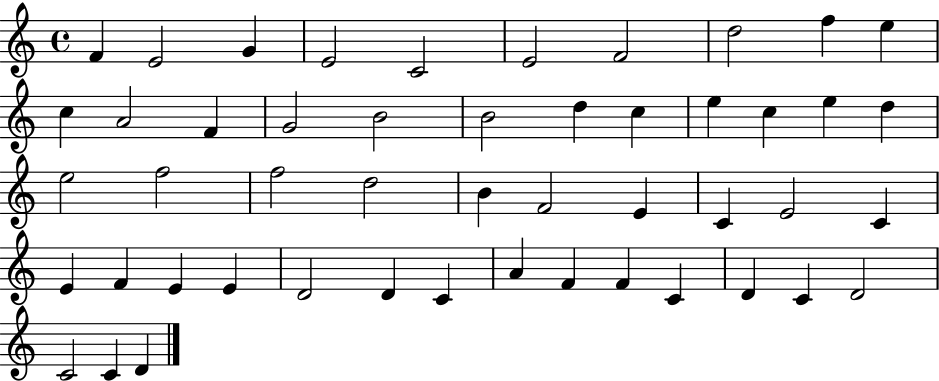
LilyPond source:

{
  \clef treble
  \time 4/4
  \defaultTimeSignature
  \key c \major
  f'4 e'2 g'4 | e'2 c'2 | e'2 f'2 | d''2 f''4 e''4 | \break c''4 a'2 f'4 | g'2 b'2 | b'2 d''4 c''4 | e''4 c''4 e''4 d''4 | \break e''2 f''2 | f''2 d''2 | b'4 f'2 e'4 | c'4 e'2 c'4 | \break e'4 f'4 e'4 e'4 | d'2 d'4 c'4 | a'4 f'4 f'4 c'4 | d'4 c'4 d'2 | \break c'2 c'4 d'4 | \bar "|."
}